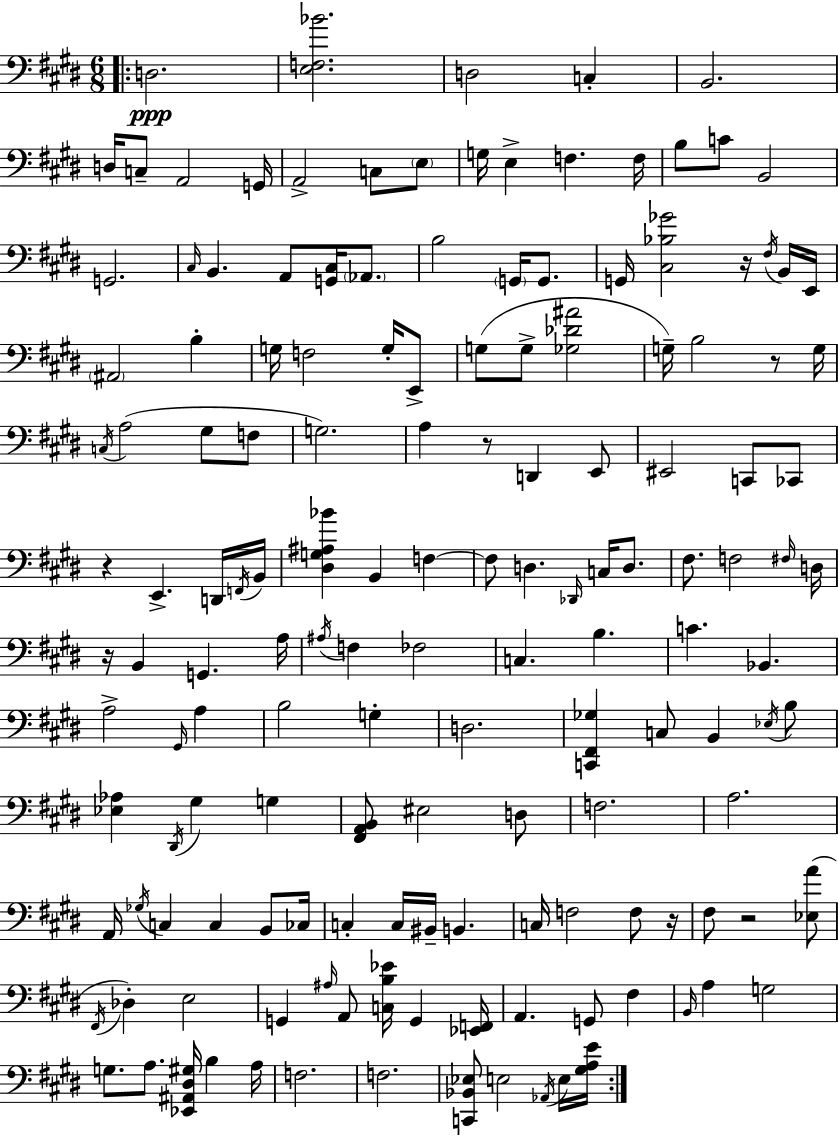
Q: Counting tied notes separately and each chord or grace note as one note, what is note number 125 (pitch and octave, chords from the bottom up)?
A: G2